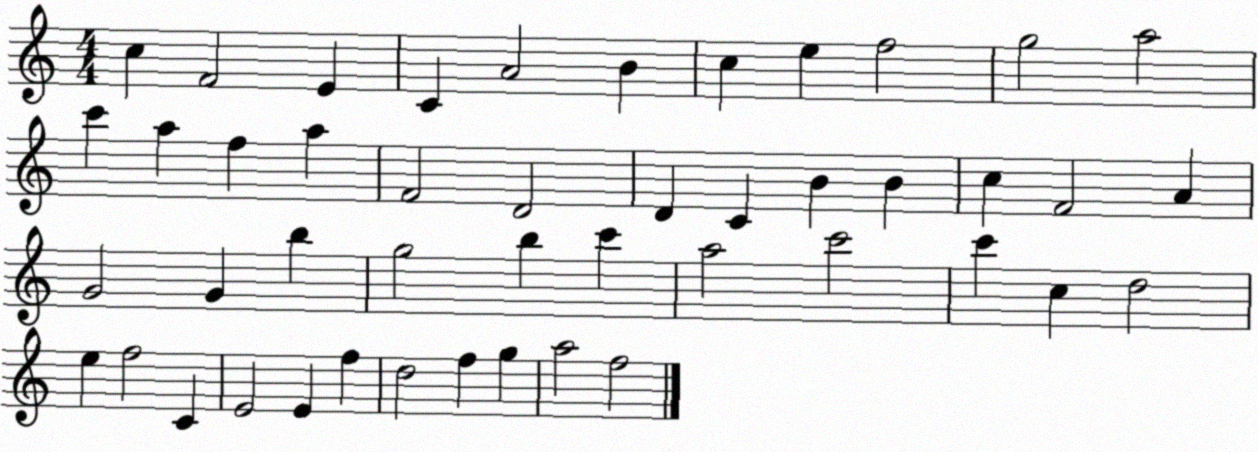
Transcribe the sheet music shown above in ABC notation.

X:1
T:
M:4/4
L:1/8
K:C
c2 F4 E2 | C2 A4 B2 | c2 e2 f4 | g4 a4 |
c'2 a2 f2 a2 | F4 D4 | D2 C2 B2 B2 | c2 F4 A2 |
G4 G2 b2 | g4 b2 c'2 | a4 c'4 | c'2 c2 d4 |
e2 f4 C2 | E4 E2 f2 | d4 f2 g2 | a4 f4 |]